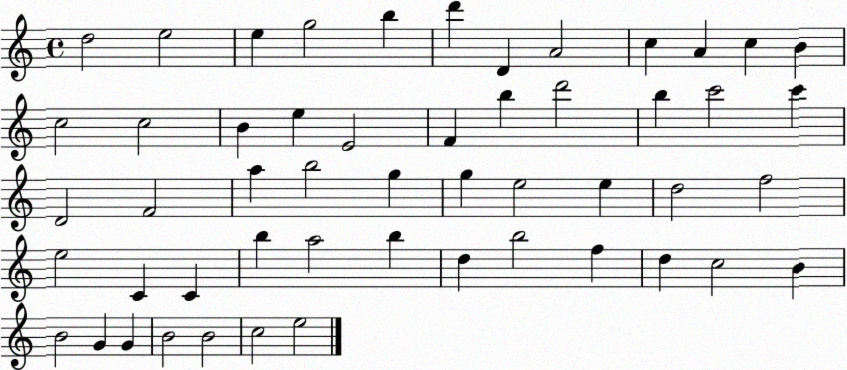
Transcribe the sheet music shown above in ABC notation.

X:1
T:
M:C
L:1/8
K:C
d4 e4 | e2 g4 b2 | d'2 D2 A4 | c2 A2 c2 B2 |
c4 c4 | B2 e2 E4 | F2 b2 d'4 | b2 c'4 c'2 |
D4 F4 | a2 b4 g2 | g2 e4 e2 | d4 f4 |
e4 C2 C2 | b2 a4 b2 | d2 b4 f2 | d2 c4 B2 |
B4 G2 G2 | B4 B4 | c4 e4 |]